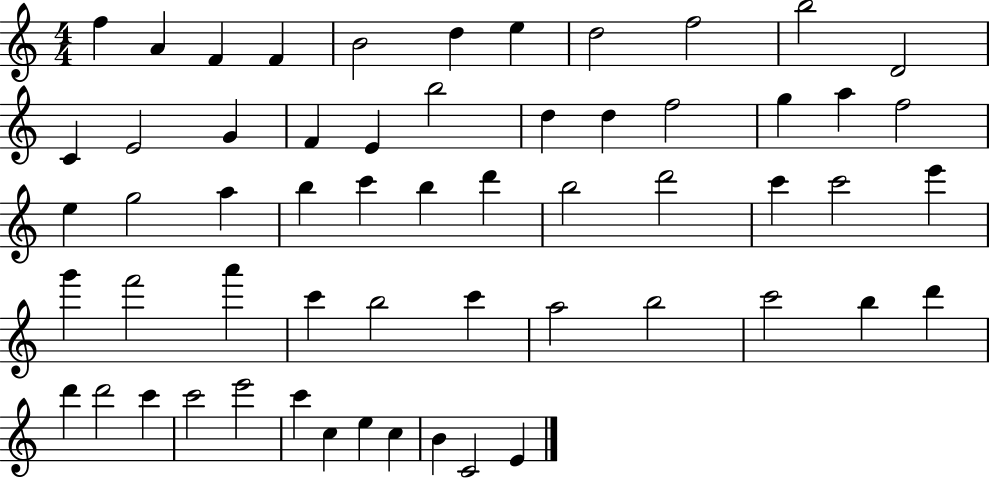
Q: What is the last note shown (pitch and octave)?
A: E4